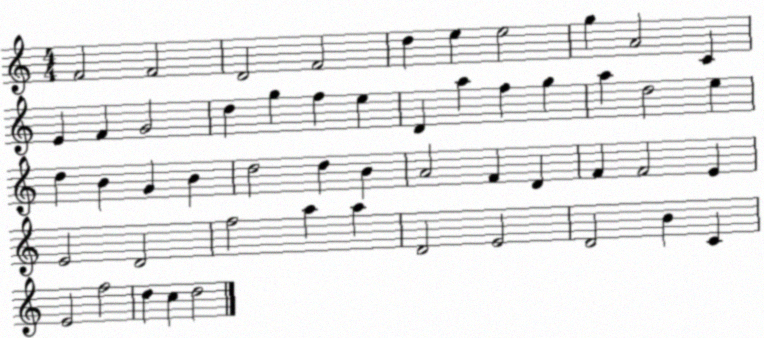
X:1
T:
M:4/4
L:1/8
K:C
F4 F4 | D4 F4 | d2 e2 e4 | g2 A4 C2 |
E2 F2 G4 | d2 g2 f2 e2 | D2 a2 f2 g2 | a2 d4 e2 |
d2 B2 G2 B2 | d4 d2 B2 | A4 F2 D2 | F2 F4 E2 |
E4 D4 | f4 a2 a2 | D4 E4 | D4 B2 C2 |
E4 f4 | d2 c2 d4 |]